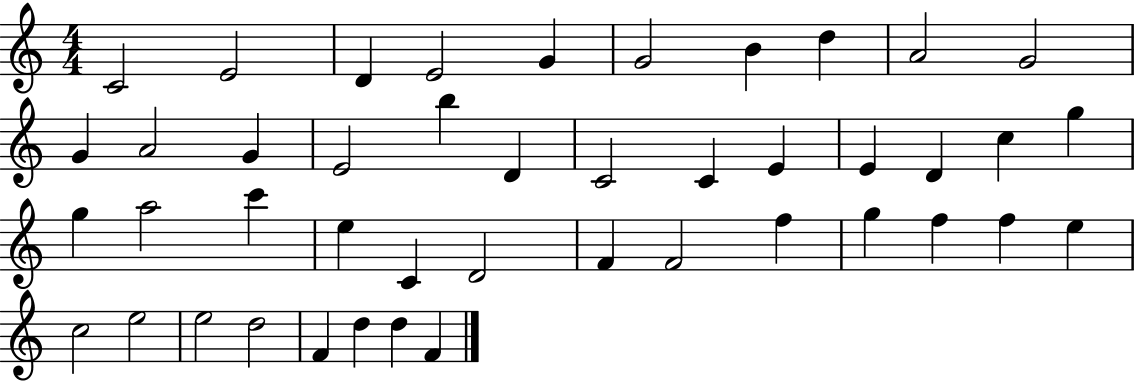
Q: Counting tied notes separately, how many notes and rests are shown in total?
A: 44